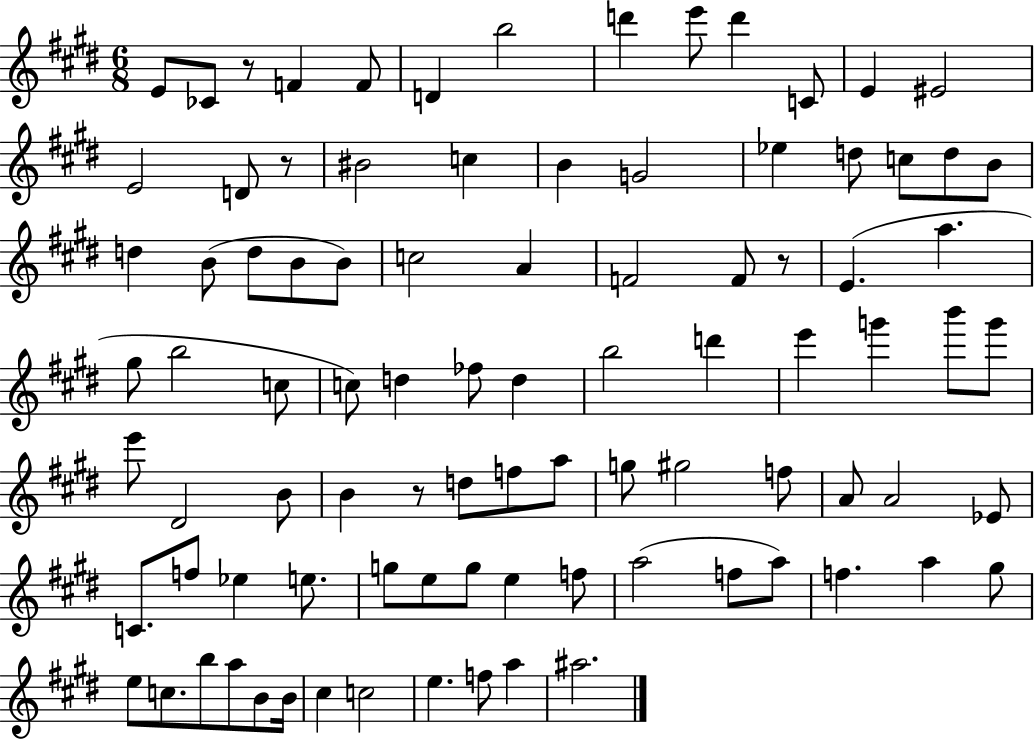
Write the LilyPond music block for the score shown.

{
  \clef treble
  \numericTimeSignature
  \time 6/8
  \key e \major
  e'8 ces'8 r8 f'4 f'8 | d'4 b''2 | d'''4 e'''8 d'''4 c'8 | e'4 eis'2 | \break e'2 d'8 r8 | bis'2 c''4 | b'4 g'2 | ees''4 d''8 c''8 d''8 b'8 | \break d''4 b'8( d''8 b'8 b'8) | c''2 a'4 | f'2 f'8 r8 | e'4.( a''4. | \break gis''8 b''2 c''8 | c''8) d''4 fes''8 d''4 | b''2 d'''4 | e'''4 g'''4 b'''8 g'''8 | \break e'''8 dis'2 b'8 | b'4 r8 d''8 f''8 a''8 | g''8 gis''2 f''8 | a'8 a'2 ees'8 | \break c'8. f''8 ees''4 e''8. | g''8 e''8 g''8 e''4 f''8 | a''2( f''8 a''8) | f''4. a''4 gis''8 | \break e''8 c''8. b''8 a''8 b'8 b'16 | cis''4 c''2 | e''4. f''8 a''4 | ais''2. | \break \bar "|."
}